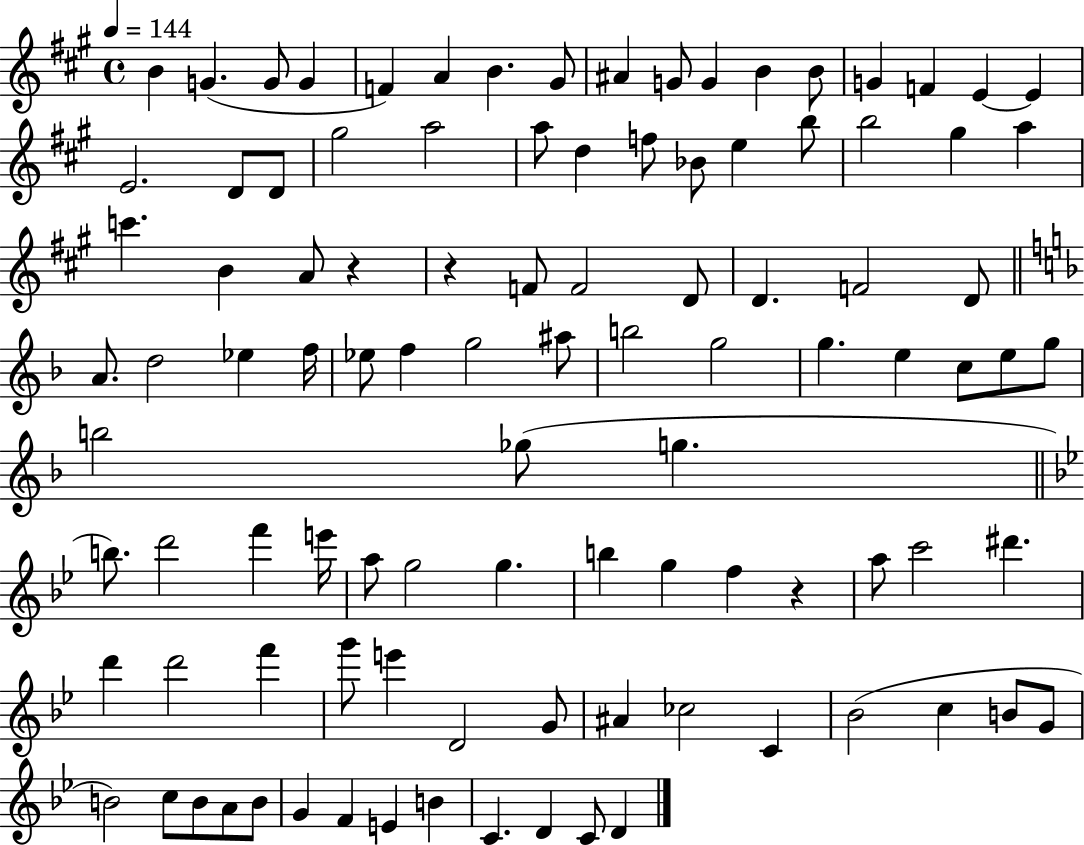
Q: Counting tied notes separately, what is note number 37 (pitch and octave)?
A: D4